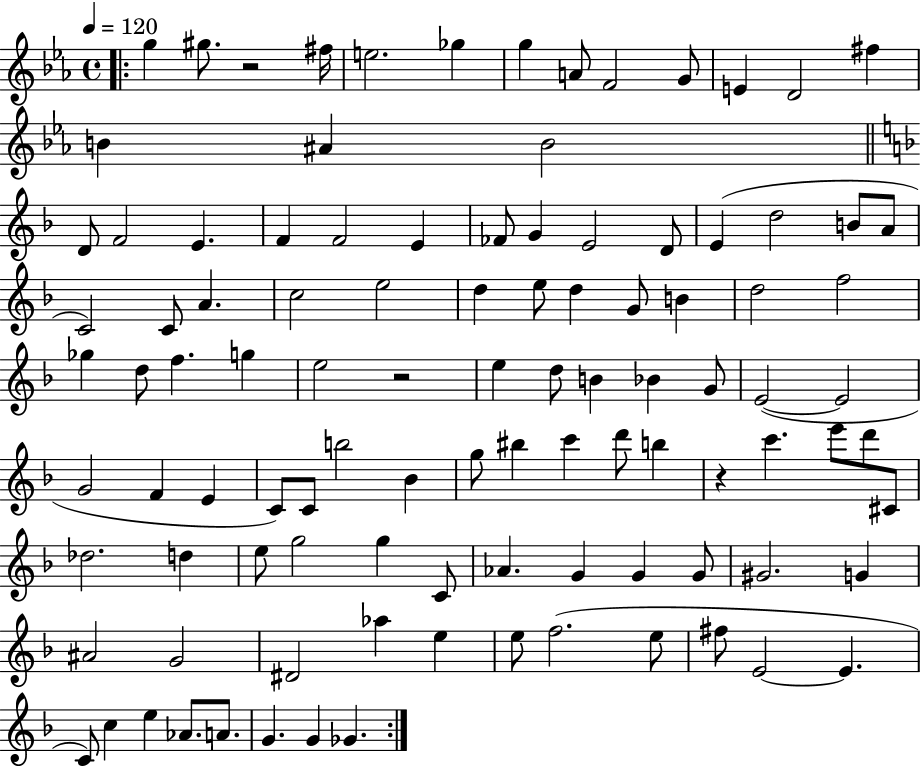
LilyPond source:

{
  \clef treble
  \time 4/4
  \defaultTimeSignature
  \key ees \major
  \tempo 4 = 120
  \repeat volta 2 { \bar ".|:" g''4 gis''8. r2 fis''16 | e''2. ges''4 | g''4 a'8 f'2 g'8 | e'4 d'2 fis''4 | \break b'4 ais'4 b'2 | \bar "||" \break \key f \major d'8 f'2 e'4. | f'4 f'2 e'4 | fes'8 g'4 e'2 d'8 | e'4( d''2 b'8 a'8 | \break c'2) c'8 a'4. | c''2 e''2 | d''4 e''8 d''4 g'8 b'4 | d''2 f''2 | \break ges''4 d''8 f''4. g''4 | e''2 r2 | e''4 d''8 b'4 bes'4 g'8 | e'2~( e'2 | \break g'2 f'4 e'4 | c'8) c'8 b''2 bes'4 | g''8 bis''4 c'''4 d'''8 b''4 | r4 c'''4. e'''8 d'''8 cis'8 | \break des''2. d''4 | e''8 g''2 g''4 c'8 | aes'4. g'4 g'4 g'8 | gis'2. g'4 | \break ais'2 g'2 | dis'2 aes''4 e''4 | e''8 f''2.( e''8 | fis''8 e'2~ e'4. | \break c'8) c''4 e''4 aes'8. a'8. | g'4. g'4 ges'4. | }
}